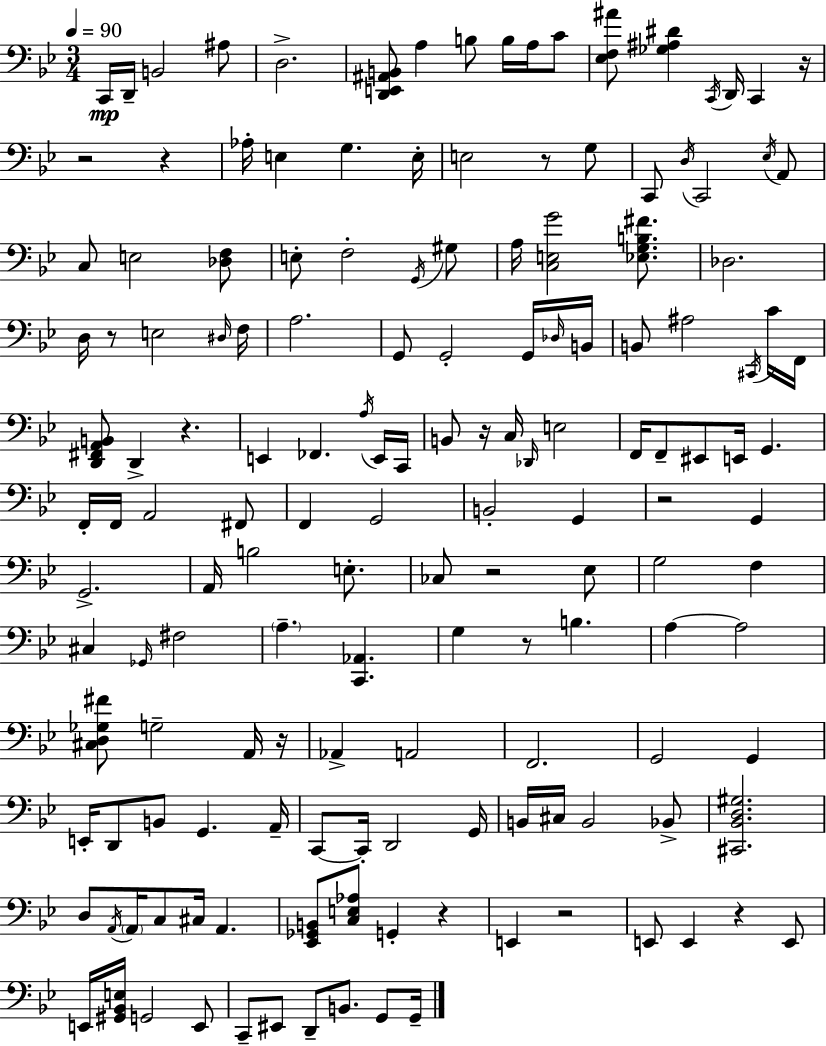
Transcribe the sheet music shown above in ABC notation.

X:1
T:
M:3/4
L:1/8
Q:1/4=90
K:Gm clef=bass
!mp!C,,/2 !tenuto!D,,/2 =B,,4 ^A, | !accent!D,6 | [D,,=E,,^A,,=B,,] =A,2 =B, =B,/2 =A,/2 C | [E,F,^A] [_G,^A,^D]2 {/C,,/2} =D,,/2 C,,2 z/2 |
z4 z2 | ._A,/2 =E,2 G,3 .=E,/2 | =E,4 z G, | C,, {/D,/2} C,,4 {/E,/2} A,, |
C, =E,4 [_D,F,] | .=E, .F,4 {/G,,/2} ^G, | A,/2 [C,=E,G]4 [_E,G,=B,^F]3/2 | _D,6 |
D,/2 z =E,4 {^D,/2} F,/2 | A,6 | G,, .G,,4 G,,/2 {_D,/2} =B,,/2 | =B,, ^A,4 {/^C,,/2} =C/2 F,,/2 |
[D,,^F,,A,,=B,,] !accent!D,,2 z3 | =E,,2 _F,,3 {/A,/2} =E,,/2 C,,/2 | =B,, z/2 C,/2 {_D,,/2} =E,4 | F,,/2 !tenuto!F,, ^E,, =E,,/2 G,,3 |
.F,,/2 F,,/2 A,,4 ^F,, | F,,2 G,,4 | .=B,,4 G,,2 | z4 G,,2 |
!accent!G,,6 | A,,/2 =B,4 .=E,3/2 | _C, z4 E, | G,4 F,2 |
^C,2 {_G,,/2} ^F,4 | !tenuto!A,3 [C,,_A,,]3 | G,2 z =B,3 | A,2- A,4 |
[^C,D,_G,^F] !tenuto!=G,4 A,,/2 z/2 | !accent!_A,,2 =A,,4 | F,,6 | G,,4 G,,2 |
.=E,,/2 D,, =B,, G,,3 !tenuto!A,,/2 | C,,- .C,,/2 D,,4 G,,/2 | =B,,/2 ^C,/2 =B,,4 !accent!_B,, | [^C,,B,,D,^G,]6 |
D, {/A,,/2} A,,/2 C, ^C,/2 A,,3 | [E,,_G,,=B,,] [C,=E,_A,] .=G,,2 z2 | =E,,2 z4 | =E,, =E,,2 z2 =E,, |
=E,,/2 [^G,,B,,=E,]/2 =G,,4 =E,, | !tenuto!C,, ^E,, !tenuto!D,, =B,,3/2 G,, !tenuto!G,,/2 |]